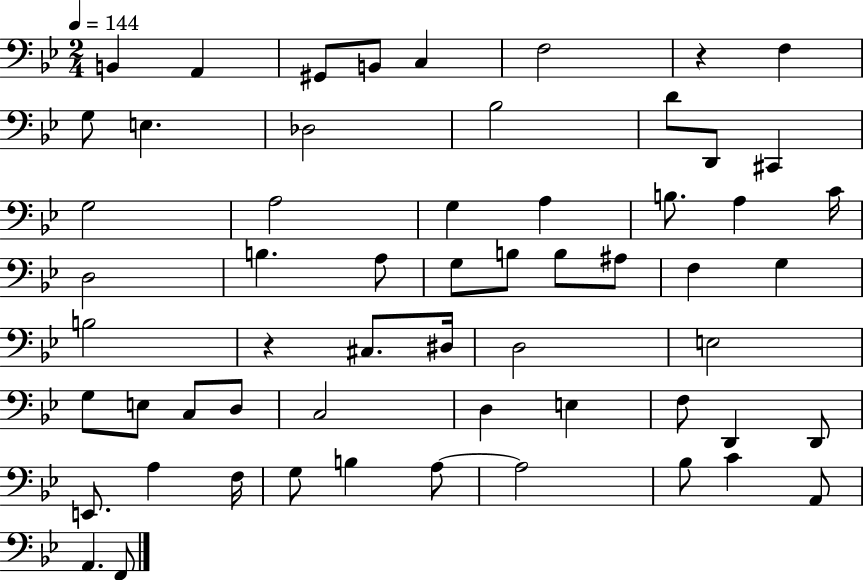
X:1
T:
M:2/4
L:1/8
Q:1/4=144
K:Bb clef=bass
=B,,2 A,,2 | ^G,, =B,, C,2 | F,4 | z2 F,2 |
G, =E,3 | _D,4 | B,4 | D D,, ^C,,2 |
G,4 | A,4 | G,2 A,2 | =B,3/2 A,2 C/2 |
D,4 | =B,3 A, | G, =B, =B, ^A, | F,2 G,2 |
=B,4 | z2 ^C,3/2 ^D,/2 | D,4 | =E,4 |
G, =E, C, D, | C,4 | D,2 =E,2 | F, D,,2 D,, |
=E,,3/2 A,2 F,/2 | G, =B,2 A,- | A,4 | B, C2 A,, |
A,,3 F,, |]